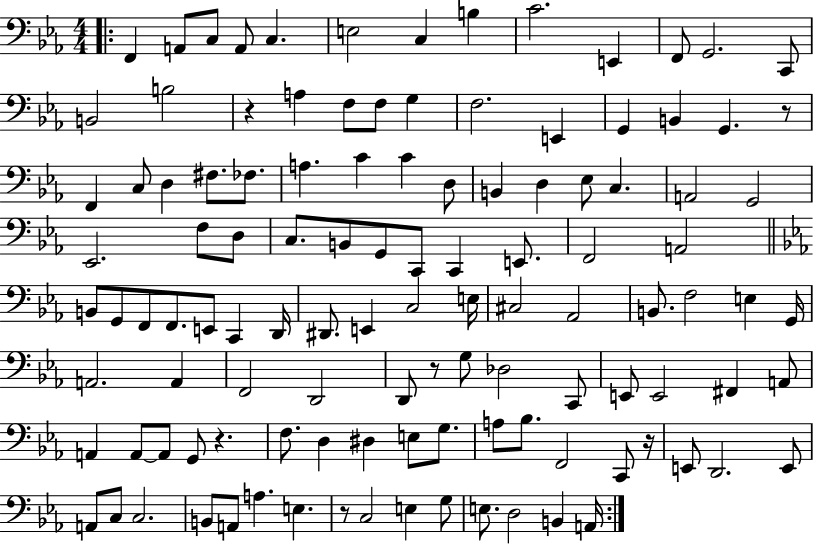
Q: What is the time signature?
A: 4/4